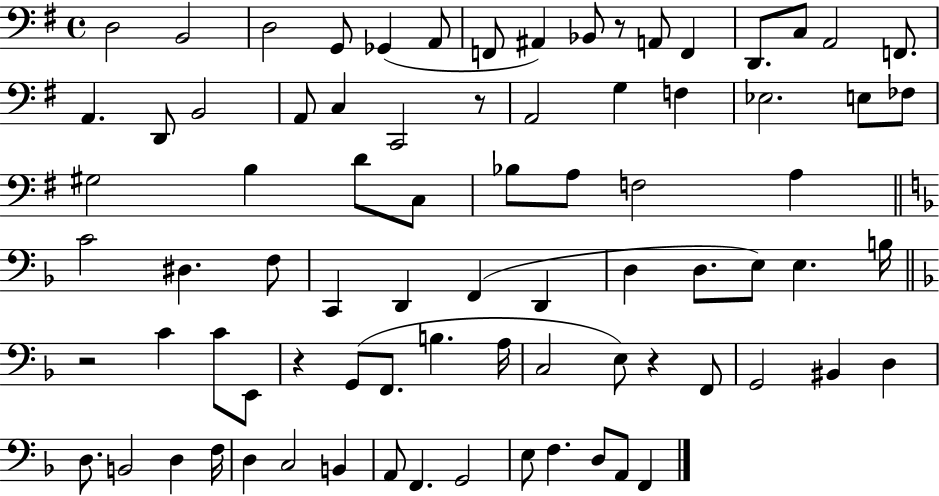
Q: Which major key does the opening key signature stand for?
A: G major